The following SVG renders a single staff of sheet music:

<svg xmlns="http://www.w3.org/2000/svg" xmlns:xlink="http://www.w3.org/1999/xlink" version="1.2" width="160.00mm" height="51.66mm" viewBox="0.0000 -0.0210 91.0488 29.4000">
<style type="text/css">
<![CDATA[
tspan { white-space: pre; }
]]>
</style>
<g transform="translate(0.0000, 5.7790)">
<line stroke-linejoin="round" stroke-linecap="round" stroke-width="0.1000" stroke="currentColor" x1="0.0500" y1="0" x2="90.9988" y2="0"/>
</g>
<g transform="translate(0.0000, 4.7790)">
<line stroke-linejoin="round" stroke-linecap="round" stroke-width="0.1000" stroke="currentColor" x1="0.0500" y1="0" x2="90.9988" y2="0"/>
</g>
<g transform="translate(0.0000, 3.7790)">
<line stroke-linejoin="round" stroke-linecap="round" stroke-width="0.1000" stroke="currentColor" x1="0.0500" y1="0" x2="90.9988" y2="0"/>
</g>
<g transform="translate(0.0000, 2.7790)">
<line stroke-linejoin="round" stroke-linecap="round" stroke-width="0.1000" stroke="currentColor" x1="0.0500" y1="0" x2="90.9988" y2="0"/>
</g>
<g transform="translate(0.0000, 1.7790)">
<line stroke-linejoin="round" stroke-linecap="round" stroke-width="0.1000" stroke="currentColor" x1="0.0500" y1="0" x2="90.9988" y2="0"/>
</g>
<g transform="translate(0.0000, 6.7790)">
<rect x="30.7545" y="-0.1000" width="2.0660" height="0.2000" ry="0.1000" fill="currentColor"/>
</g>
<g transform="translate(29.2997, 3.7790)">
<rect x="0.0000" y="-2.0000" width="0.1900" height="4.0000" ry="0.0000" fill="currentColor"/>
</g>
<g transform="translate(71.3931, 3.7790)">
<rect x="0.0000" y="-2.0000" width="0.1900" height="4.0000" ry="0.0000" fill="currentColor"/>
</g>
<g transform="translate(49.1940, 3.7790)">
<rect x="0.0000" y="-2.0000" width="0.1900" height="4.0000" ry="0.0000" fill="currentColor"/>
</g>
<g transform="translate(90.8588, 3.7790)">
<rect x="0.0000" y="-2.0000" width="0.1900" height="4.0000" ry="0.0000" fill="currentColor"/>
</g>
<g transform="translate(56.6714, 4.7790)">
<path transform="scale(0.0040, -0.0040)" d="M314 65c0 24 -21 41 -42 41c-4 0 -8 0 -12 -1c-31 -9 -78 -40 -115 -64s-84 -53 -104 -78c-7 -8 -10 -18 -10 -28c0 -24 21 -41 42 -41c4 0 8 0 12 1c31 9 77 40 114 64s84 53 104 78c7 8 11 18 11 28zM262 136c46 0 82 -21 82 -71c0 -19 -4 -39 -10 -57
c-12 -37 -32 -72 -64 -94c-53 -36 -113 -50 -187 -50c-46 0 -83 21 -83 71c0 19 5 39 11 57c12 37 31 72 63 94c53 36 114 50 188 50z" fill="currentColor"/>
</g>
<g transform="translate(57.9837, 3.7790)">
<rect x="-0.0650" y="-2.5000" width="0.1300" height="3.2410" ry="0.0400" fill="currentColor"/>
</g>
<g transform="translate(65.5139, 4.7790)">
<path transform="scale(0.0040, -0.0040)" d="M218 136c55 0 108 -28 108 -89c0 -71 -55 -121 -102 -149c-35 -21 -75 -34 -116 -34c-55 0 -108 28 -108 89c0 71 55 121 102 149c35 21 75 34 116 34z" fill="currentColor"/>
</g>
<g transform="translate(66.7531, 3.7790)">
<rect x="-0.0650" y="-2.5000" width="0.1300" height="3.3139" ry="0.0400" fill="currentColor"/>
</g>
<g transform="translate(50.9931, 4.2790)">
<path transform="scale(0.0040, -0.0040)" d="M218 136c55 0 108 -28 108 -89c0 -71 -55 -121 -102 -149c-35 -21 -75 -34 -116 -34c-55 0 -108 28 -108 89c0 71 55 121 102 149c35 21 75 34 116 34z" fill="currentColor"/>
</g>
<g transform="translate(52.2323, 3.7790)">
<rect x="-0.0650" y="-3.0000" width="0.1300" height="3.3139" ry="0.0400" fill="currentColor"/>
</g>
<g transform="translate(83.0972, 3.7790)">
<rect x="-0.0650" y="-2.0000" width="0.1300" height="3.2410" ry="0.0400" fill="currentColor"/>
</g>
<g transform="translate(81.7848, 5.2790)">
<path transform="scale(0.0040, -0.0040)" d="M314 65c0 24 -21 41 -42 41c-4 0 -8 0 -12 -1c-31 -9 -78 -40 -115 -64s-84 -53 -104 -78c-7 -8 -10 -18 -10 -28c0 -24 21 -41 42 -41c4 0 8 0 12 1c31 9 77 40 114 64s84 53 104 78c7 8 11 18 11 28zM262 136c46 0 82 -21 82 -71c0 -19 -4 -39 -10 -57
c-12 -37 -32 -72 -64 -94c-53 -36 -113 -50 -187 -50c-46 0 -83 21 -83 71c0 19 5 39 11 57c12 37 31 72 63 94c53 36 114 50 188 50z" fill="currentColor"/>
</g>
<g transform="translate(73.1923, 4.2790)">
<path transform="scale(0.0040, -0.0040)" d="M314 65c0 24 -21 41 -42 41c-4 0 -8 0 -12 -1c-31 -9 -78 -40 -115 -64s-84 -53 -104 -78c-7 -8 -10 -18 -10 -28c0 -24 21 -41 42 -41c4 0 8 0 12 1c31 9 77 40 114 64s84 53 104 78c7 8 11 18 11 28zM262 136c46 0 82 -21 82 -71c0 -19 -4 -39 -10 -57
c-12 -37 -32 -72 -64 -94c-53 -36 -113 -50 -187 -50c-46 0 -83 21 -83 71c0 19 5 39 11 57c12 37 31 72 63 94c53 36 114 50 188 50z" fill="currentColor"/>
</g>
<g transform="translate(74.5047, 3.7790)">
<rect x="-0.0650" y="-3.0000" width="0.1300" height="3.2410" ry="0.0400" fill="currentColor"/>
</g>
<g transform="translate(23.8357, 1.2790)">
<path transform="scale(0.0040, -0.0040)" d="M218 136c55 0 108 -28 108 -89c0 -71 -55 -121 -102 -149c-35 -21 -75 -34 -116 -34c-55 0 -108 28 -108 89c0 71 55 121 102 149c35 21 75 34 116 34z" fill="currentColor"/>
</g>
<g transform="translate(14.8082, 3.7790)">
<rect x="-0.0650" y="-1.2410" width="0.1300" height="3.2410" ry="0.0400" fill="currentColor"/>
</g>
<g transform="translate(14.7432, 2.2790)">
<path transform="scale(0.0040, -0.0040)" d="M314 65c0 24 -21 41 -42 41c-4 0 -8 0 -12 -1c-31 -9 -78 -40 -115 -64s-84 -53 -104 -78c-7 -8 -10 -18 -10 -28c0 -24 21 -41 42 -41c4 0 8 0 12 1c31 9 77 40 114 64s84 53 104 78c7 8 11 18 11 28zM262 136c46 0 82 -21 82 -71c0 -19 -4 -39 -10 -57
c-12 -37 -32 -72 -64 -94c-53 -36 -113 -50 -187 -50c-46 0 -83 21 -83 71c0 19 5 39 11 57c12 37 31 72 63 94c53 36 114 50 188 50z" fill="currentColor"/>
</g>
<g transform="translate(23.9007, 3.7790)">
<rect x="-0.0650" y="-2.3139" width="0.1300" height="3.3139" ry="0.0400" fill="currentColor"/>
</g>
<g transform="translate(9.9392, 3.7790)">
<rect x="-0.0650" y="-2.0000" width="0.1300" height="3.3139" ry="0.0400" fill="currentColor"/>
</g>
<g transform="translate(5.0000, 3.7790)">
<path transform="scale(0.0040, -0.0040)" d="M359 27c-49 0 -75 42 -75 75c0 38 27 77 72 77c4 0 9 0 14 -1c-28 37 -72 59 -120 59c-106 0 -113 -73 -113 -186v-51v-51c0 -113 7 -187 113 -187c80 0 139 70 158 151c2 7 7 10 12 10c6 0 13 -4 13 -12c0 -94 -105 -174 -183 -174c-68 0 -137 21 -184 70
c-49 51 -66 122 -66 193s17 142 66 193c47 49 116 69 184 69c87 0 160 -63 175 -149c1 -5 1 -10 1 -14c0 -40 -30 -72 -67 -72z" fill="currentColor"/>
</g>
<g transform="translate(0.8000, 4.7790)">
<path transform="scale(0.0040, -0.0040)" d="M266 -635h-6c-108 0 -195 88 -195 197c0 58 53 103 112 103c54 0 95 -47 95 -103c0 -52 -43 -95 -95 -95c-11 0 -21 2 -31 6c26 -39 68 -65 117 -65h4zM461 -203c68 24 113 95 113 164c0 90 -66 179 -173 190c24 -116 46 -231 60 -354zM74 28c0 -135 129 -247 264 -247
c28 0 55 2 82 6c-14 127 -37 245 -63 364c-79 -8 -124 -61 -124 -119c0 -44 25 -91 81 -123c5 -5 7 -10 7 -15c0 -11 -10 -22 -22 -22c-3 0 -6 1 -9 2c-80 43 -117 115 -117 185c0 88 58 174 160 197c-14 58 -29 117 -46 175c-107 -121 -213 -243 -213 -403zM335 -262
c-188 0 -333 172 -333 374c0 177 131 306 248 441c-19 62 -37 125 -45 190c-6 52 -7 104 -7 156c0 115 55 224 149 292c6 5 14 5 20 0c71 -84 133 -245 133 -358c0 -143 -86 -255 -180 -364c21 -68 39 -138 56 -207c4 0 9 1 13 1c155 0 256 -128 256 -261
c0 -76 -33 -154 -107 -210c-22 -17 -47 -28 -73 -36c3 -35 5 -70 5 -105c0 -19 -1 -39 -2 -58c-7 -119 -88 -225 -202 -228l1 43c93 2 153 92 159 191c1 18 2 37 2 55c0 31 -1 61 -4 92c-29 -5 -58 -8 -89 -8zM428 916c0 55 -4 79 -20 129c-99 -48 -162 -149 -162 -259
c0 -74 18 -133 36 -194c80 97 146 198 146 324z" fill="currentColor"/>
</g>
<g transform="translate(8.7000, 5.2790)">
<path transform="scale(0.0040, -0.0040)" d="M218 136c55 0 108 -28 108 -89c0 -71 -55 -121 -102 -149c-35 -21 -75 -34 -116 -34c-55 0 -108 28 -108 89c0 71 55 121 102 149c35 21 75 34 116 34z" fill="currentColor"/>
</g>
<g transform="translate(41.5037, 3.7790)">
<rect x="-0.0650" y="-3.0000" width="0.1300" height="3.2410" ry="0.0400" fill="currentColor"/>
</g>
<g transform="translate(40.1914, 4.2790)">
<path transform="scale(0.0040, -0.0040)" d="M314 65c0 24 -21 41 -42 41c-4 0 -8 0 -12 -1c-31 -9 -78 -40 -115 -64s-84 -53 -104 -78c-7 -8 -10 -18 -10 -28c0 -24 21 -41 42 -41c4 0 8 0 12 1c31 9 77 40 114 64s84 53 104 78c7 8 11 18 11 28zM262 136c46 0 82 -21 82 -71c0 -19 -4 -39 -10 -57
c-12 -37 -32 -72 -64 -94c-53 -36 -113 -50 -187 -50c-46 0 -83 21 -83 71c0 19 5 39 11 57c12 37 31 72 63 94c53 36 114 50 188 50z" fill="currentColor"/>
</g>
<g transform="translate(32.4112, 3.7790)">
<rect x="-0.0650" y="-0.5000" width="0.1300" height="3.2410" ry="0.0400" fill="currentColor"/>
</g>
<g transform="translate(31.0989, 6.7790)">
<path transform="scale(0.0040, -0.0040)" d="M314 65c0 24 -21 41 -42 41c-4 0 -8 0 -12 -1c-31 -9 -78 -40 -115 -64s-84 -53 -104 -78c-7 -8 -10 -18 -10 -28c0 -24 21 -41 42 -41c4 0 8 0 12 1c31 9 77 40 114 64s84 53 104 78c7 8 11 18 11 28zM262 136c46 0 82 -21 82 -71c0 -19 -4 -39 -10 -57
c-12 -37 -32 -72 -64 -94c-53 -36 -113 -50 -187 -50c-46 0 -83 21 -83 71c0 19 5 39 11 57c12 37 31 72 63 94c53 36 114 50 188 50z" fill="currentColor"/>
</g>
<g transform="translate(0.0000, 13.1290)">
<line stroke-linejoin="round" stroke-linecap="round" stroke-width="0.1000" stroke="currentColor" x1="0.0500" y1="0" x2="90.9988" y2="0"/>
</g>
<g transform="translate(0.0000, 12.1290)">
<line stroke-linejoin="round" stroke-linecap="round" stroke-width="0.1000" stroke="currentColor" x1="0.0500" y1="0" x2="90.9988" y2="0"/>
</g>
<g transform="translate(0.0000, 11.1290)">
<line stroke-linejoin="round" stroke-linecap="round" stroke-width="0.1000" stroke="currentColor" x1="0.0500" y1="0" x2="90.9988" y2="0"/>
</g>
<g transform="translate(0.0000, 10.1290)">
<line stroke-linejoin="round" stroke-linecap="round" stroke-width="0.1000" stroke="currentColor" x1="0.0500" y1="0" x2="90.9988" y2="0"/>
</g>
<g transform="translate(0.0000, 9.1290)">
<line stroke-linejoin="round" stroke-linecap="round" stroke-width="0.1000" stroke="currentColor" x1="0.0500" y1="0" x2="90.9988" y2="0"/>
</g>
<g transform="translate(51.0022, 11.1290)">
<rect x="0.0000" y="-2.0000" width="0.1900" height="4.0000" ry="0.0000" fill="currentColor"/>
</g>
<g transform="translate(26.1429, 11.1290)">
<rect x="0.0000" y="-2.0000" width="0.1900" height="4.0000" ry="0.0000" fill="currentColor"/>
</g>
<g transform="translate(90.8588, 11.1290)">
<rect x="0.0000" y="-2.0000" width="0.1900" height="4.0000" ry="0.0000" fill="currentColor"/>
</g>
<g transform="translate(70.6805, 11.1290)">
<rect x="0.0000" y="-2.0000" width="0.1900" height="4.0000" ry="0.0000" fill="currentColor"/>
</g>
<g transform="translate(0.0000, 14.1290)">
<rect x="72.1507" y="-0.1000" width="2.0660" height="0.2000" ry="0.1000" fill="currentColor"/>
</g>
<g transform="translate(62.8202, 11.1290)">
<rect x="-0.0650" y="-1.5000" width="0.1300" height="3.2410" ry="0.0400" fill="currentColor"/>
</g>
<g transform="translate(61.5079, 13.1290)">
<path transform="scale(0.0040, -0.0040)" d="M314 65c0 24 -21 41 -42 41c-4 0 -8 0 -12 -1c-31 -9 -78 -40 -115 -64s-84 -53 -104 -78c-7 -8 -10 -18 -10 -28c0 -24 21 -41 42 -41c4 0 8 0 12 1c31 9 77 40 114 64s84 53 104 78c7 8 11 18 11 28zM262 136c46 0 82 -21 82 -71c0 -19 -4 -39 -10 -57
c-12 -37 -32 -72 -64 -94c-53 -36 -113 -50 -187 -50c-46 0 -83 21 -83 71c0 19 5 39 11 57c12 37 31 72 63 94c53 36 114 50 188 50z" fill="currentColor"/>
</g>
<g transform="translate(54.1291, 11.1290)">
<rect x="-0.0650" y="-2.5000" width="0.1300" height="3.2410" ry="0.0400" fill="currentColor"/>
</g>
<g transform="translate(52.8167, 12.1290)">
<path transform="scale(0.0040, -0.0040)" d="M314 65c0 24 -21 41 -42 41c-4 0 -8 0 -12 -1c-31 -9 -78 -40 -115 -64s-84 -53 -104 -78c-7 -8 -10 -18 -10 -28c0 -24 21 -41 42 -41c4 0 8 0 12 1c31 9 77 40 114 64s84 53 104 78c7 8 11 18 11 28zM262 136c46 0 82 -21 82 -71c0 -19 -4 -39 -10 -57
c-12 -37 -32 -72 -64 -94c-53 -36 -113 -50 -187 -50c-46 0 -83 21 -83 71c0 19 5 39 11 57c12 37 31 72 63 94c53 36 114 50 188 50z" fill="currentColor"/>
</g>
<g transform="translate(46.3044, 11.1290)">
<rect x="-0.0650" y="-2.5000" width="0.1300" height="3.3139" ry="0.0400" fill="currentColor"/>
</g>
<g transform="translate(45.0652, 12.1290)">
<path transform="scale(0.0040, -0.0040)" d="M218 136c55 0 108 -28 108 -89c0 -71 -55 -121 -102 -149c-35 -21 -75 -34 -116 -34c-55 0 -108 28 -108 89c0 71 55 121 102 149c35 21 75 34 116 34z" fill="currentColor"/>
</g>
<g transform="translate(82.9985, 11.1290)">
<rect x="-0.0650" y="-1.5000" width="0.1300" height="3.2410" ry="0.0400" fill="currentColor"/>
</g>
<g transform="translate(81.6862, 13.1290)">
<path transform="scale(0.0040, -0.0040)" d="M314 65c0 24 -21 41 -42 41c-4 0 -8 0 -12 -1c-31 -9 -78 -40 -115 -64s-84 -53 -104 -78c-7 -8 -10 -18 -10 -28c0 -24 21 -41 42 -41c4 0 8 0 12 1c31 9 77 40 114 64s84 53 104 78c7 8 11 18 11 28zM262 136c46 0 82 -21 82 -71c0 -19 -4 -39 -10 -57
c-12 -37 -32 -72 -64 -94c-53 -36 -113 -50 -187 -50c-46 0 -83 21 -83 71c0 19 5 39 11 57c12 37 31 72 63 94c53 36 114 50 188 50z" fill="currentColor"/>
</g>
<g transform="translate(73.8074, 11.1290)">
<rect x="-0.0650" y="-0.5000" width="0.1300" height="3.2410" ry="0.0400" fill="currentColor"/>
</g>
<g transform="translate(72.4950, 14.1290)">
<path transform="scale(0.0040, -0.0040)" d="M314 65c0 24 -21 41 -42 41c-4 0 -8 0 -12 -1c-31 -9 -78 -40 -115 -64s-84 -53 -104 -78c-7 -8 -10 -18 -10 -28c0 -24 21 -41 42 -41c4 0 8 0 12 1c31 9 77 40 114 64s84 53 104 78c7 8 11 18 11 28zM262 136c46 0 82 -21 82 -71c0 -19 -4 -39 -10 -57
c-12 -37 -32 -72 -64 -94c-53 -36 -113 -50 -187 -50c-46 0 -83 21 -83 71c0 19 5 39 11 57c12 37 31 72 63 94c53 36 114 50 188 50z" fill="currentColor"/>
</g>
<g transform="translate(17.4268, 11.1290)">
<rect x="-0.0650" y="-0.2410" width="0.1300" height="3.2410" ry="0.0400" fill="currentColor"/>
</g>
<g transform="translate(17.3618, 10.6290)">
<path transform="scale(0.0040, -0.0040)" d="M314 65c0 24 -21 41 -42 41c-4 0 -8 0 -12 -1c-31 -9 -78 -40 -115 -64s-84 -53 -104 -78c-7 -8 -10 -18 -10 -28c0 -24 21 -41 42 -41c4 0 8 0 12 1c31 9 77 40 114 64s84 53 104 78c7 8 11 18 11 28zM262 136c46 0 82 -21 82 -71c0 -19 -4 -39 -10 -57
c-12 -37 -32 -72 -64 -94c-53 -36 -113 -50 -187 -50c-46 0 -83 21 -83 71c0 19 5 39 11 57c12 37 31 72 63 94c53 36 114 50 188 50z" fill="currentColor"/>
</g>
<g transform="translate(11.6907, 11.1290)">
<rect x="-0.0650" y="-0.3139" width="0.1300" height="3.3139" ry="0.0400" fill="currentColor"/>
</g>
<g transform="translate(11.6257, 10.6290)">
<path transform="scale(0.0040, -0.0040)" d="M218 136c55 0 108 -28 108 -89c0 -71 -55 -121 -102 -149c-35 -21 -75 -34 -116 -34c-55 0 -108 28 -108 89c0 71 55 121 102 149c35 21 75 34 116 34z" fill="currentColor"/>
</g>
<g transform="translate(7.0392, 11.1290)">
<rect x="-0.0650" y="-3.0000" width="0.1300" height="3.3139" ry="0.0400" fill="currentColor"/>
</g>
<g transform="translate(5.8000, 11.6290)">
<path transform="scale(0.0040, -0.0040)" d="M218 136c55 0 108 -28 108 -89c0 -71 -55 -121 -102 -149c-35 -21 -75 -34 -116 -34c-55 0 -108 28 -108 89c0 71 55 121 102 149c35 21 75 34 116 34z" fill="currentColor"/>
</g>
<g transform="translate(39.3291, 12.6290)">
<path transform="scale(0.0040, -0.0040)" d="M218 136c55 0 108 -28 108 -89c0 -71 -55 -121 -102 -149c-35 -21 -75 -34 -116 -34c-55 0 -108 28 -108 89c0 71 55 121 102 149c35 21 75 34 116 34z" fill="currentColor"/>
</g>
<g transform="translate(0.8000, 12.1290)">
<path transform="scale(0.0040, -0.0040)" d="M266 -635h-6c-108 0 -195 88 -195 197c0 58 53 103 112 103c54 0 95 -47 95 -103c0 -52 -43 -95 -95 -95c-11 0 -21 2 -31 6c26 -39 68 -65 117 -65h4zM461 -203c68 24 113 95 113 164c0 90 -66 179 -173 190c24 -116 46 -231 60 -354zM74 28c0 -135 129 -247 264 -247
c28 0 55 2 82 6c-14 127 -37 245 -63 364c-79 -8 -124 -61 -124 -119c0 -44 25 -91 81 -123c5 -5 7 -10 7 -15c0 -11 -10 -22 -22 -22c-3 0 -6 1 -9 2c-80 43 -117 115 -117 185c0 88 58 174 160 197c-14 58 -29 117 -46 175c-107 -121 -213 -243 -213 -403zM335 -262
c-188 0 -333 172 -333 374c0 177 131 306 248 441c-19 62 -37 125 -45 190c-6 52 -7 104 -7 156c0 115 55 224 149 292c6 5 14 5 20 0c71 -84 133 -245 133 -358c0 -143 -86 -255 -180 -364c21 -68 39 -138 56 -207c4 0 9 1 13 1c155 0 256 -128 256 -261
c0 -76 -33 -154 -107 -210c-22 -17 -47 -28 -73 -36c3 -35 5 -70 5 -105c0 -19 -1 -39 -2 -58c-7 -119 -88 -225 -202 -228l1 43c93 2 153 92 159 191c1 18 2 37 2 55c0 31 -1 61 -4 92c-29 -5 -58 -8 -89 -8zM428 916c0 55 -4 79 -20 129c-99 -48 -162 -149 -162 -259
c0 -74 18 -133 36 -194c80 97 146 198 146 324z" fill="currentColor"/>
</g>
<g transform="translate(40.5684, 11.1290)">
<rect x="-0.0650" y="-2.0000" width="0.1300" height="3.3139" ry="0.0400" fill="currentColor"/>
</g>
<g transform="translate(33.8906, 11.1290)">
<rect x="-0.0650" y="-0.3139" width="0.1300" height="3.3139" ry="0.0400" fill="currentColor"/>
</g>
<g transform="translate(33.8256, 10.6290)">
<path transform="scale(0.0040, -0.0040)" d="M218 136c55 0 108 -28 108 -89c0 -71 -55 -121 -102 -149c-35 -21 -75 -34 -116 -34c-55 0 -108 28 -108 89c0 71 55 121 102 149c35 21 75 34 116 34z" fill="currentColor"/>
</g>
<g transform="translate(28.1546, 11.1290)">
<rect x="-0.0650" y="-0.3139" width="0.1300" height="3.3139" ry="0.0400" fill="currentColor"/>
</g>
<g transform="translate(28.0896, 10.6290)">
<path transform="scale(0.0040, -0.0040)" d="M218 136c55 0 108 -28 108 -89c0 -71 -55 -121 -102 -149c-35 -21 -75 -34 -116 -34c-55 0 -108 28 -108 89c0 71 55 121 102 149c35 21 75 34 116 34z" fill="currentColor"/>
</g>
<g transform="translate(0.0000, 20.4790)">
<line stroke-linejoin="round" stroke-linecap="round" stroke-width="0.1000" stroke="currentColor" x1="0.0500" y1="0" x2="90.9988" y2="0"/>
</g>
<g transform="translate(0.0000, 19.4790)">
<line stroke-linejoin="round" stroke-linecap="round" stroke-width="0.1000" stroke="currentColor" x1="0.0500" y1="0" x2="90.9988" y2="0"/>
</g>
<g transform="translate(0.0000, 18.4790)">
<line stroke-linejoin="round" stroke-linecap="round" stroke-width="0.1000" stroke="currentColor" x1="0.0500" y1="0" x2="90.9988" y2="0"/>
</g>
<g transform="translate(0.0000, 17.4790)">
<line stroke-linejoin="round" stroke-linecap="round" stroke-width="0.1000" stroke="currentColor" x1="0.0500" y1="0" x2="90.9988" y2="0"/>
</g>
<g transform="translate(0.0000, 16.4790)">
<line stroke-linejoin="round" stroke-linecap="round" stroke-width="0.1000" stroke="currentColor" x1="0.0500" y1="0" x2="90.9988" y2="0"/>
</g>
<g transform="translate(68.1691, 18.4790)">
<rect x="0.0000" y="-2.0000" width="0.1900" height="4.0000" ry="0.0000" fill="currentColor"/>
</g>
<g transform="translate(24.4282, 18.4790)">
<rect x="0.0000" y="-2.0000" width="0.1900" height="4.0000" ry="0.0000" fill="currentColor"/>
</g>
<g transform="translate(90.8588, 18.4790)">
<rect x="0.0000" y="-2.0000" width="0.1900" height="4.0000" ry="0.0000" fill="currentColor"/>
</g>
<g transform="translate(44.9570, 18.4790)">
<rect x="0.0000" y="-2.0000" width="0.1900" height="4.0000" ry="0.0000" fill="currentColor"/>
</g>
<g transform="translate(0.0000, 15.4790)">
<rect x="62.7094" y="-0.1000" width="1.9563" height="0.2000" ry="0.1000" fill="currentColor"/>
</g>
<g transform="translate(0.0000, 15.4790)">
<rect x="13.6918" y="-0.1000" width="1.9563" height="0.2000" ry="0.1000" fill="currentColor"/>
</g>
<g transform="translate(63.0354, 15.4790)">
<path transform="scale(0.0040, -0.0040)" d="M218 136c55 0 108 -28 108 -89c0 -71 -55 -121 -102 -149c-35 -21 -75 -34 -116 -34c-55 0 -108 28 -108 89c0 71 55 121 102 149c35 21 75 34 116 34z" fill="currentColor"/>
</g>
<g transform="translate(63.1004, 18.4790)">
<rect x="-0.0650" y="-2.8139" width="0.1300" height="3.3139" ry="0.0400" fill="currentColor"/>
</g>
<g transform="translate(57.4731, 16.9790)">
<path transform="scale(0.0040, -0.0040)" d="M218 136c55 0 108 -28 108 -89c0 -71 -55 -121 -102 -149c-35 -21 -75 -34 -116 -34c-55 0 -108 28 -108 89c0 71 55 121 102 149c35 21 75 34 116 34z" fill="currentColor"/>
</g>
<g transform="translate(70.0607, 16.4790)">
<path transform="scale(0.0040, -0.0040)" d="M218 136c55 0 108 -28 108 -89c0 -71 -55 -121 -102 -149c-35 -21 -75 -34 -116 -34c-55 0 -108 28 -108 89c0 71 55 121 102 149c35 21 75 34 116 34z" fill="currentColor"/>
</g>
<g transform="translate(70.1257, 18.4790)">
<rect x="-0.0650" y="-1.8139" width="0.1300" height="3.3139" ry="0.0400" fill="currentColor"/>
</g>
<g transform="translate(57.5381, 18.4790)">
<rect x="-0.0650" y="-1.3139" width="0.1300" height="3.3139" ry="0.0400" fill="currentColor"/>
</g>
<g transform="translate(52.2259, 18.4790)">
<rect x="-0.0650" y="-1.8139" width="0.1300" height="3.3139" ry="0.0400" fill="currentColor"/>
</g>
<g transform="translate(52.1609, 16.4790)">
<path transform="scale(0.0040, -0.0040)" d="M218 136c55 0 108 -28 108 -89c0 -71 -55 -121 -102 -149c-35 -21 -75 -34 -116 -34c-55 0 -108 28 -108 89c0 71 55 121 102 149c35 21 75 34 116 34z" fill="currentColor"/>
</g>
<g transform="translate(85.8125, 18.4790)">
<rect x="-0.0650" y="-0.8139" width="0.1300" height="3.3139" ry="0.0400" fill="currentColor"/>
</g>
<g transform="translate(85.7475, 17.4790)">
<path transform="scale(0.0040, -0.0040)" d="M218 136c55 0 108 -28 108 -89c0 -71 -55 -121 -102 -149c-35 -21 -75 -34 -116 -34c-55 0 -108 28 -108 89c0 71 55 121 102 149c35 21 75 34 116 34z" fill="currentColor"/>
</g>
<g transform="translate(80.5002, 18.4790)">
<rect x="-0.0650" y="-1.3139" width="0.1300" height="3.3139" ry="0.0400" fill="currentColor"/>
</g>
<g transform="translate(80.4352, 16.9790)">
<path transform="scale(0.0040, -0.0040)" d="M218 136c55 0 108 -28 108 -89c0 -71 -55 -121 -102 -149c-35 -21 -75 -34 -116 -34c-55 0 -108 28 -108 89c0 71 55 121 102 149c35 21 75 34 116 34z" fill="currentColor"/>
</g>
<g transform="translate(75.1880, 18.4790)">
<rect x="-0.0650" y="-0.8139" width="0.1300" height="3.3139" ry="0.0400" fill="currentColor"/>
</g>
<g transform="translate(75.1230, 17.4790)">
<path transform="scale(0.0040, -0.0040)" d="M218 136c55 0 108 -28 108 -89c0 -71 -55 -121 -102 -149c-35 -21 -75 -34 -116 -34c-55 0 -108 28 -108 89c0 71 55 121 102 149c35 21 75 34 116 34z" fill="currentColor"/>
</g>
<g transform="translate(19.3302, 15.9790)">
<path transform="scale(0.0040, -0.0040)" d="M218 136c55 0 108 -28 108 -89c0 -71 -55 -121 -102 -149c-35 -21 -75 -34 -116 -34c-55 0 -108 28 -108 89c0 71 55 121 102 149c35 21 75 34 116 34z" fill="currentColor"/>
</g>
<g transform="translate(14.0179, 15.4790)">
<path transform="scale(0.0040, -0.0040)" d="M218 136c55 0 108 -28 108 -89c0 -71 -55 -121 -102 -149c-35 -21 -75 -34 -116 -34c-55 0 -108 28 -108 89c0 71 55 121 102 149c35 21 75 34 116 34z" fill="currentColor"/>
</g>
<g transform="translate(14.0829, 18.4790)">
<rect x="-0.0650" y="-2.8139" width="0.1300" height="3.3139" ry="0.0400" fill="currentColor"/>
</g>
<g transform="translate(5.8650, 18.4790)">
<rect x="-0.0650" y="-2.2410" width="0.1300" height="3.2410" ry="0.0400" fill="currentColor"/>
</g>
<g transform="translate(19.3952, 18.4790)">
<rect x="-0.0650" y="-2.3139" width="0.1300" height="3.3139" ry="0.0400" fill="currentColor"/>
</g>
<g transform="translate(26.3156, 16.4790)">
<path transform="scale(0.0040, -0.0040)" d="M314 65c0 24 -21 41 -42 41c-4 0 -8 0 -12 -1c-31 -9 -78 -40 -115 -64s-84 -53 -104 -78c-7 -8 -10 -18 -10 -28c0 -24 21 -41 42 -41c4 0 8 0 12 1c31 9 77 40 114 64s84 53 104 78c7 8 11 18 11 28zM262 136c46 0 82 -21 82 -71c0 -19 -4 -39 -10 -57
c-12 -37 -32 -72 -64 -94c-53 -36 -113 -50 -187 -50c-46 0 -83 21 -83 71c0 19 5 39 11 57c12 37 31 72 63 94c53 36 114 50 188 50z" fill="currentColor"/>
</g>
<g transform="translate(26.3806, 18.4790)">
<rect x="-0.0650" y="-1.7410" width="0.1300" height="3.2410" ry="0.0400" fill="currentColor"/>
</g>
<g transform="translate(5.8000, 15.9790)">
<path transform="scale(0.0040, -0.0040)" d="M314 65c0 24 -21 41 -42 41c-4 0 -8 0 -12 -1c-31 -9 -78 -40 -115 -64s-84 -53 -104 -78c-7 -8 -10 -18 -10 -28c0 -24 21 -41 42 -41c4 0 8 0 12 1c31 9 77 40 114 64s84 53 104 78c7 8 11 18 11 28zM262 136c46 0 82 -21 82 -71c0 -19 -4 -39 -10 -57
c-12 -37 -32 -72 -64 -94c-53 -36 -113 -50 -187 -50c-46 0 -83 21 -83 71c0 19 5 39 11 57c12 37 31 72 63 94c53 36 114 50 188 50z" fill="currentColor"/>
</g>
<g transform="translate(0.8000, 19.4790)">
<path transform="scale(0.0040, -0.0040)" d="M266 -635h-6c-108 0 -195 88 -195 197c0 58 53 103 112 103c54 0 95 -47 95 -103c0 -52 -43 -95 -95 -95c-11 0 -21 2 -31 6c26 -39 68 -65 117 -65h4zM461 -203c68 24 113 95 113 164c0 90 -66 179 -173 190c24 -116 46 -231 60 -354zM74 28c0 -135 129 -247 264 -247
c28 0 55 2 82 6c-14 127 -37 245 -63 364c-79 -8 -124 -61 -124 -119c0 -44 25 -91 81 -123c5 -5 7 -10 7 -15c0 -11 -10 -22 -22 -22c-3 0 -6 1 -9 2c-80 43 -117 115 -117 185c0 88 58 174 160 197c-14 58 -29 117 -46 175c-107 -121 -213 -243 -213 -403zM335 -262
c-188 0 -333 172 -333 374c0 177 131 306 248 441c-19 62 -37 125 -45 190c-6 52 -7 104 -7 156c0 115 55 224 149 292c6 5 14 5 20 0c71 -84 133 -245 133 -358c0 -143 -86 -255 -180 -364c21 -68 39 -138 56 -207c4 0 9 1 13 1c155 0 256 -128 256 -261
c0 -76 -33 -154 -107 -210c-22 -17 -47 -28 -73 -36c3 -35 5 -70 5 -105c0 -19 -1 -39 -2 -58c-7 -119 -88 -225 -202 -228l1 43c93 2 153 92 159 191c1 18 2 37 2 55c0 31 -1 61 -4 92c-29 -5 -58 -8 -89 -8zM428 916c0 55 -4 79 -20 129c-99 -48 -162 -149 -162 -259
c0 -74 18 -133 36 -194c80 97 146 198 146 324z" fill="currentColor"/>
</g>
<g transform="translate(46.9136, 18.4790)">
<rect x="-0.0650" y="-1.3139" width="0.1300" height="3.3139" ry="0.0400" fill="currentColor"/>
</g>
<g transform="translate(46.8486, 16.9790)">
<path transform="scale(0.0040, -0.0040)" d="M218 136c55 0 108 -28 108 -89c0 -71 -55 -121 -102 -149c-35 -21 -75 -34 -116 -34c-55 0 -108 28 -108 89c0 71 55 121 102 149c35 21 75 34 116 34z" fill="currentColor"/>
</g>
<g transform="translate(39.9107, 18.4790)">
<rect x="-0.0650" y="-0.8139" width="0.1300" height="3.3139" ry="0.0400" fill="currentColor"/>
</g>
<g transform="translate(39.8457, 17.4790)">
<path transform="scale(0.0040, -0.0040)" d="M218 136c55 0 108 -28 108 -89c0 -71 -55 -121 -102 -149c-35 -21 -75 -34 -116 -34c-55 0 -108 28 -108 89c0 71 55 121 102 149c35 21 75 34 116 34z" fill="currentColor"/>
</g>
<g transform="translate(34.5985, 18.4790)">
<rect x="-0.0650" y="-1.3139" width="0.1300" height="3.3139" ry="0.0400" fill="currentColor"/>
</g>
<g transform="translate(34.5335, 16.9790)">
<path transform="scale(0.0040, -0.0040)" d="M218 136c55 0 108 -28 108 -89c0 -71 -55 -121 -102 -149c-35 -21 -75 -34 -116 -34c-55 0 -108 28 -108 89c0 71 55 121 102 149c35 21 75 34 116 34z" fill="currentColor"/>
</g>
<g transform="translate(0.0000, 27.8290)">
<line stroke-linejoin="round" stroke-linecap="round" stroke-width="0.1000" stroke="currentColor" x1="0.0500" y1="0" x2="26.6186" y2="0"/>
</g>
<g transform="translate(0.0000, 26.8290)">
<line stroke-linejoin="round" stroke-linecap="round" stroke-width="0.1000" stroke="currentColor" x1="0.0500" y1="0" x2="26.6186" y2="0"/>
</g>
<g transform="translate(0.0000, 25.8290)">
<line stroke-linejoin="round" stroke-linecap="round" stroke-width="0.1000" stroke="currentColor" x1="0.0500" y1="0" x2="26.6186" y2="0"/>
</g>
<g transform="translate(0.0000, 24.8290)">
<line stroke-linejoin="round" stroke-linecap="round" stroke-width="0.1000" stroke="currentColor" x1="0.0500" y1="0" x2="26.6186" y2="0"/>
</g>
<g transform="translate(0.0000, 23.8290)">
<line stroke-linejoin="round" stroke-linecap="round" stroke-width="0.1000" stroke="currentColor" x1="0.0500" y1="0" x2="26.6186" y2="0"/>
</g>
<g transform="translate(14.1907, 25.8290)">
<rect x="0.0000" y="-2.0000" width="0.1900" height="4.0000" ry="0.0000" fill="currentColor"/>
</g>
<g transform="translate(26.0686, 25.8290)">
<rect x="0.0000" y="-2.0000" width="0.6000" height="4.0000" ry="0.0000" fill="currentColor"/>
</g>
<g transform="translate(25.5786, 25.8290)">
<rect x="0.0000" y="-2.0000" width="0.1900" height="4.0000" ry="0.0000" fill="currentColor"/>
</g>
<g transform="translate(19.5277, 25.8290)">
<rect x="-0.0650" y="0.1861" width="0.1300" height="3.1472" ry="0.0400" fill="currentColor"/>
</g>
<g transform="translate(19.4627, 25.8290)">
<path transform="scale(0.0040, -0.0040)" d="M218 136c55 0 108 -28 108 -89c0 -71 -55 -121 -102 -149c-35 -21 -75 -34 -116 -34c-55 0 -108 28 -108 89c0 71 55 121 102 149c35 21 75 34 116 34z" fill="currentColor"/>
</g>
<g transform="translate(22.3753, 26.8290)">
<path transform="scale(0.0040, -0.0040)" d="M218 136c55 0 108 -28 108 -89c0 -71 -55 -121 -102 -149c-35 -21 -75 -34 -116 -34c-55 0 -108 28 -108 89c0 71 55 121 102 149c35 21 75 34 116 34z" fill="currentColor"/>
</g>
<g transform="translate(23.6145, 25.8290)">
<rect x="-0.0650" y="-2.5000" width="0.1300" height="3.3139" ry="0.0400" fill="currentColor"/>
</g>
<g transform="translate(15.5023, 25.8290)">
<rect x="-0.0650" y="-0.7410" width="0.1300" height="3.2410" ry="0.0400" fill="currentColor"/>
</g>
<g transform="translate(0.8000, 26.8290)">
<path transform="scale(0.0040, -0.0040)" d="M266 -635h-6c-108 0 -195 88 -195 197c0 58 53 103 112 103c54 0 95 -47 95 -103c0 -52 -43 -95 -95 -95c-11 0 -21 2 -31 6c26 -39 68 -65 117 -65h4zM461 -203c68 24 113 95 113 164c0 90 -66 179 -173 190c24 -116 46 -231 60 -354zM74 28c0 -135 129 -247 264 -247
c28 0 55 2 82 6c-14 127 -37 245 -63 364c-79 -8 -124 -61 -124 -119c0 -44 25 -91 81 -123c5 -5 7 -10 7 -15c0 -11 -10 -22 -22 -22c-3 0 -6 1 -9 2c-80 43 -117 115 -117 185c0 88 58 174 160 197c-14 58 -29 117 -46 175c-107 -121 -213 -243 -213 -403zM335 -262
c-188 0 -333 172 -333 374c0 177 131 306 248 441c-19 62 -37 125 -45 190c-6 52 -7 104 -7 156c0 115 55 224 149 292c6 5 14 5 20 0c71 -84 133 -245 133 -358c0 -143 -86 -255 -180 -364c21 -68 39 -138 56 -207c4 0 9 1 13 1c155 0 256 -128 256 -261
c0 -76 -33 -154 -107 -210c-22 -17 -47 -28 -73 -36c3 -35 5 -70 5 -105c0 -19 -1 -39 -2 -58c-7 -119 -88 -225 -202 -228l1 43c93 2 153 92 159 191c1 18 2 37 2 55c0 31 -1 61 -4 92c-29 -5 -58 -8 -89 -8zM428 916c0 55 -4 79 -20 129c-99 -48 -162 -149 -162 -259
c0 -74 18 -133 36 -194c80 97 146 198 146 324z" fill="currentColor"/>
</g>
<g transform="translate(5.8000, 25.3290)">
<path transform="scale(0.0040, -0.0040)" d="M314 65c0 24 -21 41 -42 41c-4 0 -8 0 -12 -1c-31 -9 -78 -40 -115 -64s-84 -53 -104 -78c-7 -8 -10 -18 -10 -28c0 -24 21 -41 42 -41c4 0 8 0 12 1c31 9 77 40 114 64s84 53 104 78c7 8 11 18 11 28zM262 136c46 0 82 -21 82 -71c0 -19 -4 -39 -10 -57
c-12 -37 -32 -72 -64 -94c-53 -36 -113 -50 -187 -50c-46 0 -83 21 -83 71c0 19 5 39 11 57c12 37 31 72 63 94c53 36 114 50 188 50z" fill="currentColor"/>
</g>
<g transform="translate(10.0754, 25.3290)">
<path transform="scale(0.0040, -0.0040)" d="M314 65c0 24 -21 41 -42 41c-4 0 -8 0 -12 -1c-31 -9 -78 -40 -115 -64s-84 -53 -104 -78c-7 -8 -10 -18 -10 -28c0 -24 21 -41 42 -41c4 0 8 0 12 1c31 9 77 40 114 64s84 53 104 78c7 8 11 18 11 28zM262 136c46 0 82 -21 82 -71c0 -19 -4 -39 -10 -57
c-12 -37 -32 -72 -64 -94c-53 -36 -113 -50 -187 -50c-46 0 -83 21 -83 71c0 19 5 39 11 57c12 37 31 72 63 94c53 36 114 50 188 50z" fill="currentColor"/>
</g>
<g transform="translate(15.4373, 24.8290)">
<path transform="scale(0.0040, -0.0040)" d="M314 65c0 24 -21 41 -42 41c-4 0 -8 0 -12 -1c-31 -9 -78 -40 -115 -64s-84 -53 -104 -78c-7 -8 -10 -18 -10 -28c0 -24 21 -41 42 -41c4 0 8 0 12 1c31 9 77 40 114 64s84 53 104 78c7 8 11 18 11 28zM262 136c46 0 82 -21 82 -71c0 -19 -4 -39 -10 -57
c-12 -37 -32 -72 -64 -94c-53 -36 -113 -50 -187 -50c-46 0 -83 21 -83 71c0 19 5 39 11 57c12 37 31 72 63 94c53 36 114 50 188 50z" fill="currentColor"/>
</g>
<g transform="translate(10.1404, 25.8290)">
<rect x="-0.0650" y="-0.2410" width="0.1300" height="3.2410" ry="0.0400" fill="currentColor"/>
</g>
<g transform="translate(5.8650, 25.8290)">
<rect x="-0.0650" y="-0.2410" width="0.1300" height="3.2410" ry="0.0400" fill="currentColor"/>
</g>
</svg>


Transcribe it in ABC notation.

X:1
T:
M:C
L:1/8
K:C
F2 e4 g2 | C4 A4 | A2 G4 G2 | A4 F4 |
A2 c2 c4 | c2 c2 F2 G2 | G4 E4 | C4 E4 |
g4 a2 g2 | f4 e2 d2 | e2 f2 e2 a2 | f2 d2 e2 d2 |
c4 c4 | d4 B2 G2 |]